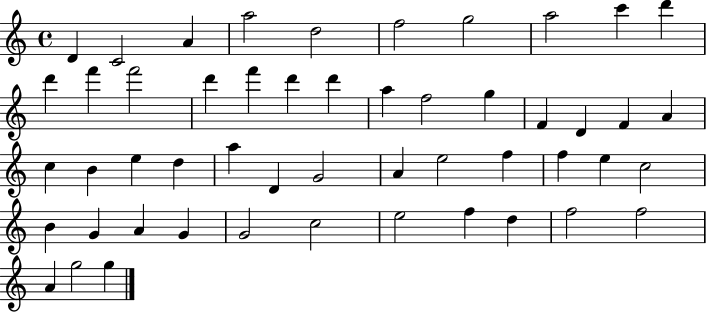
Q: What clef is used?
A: treble